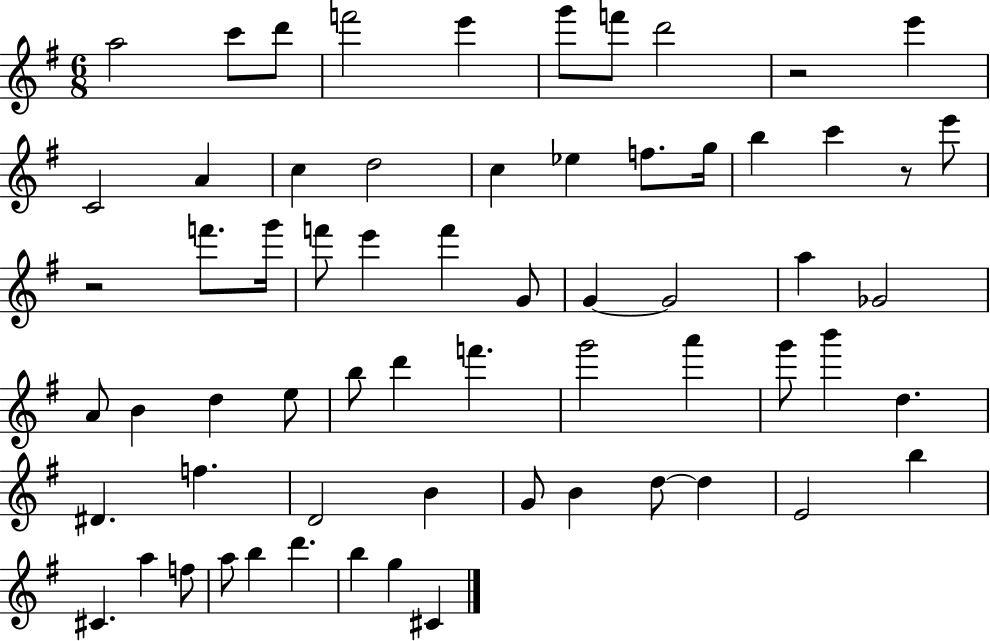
{
  \clef treble
  \numericTimeSignature
  \time 6/8
  \key g \major
  a''2 c'''8 d'''8 | f'''2 e'''4 | g'''8 f'''8 d'''2 | r2 e'''4 | \break c'2 a'4 | c''4 d''2 | c''4 ees''4 f''8. g''16 | b''4 c'''4 r8 e'''8 | \break r2 f'''8. g'''16 | f'''8 e'''4 f'''4 g'8 | g'4~ g'2 | a''4 ges'2 | \break a'8 b'4 d''4 e''8 | b''8 d'''4 f'''4. | g'''2 a'''4 | g'''8 b'''4 d''4. | \break dis'4. f''4. | d'2 b'4 | g'8 b'4 d''8~ d''4 | e'2 b''4 | \break cis'4. a''4 f''8 | a''8 b''4 d'''4. | b''4 g''4 cis'4 | \bar "|."
}